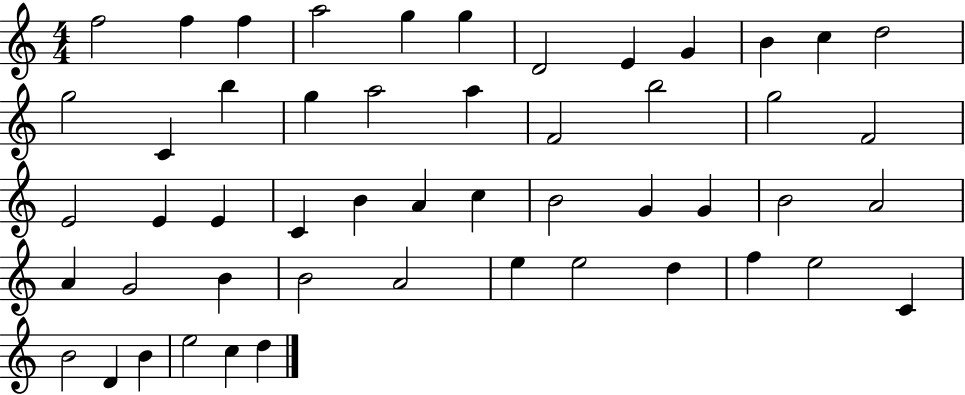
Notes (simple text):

F5/h F5/q F5/q A5/h G5/q G5/q D4/h E4/q G4/q B4/q C5/q D5/h G5/h C4/q B5/q G5/q A5/h A5/q F4/h B5/h G5/h F4/h E4/h E4/q E4/q C4/q B4/q A4/q C5/q B4/h G4/q G4/q B4/h A4/h A4/q G4/h B4/q B4/h A4/h E5/q E5/h D5/q F5/q E5/h C4/q B4/h D4/q B4/q E5/h C5/q D5/q